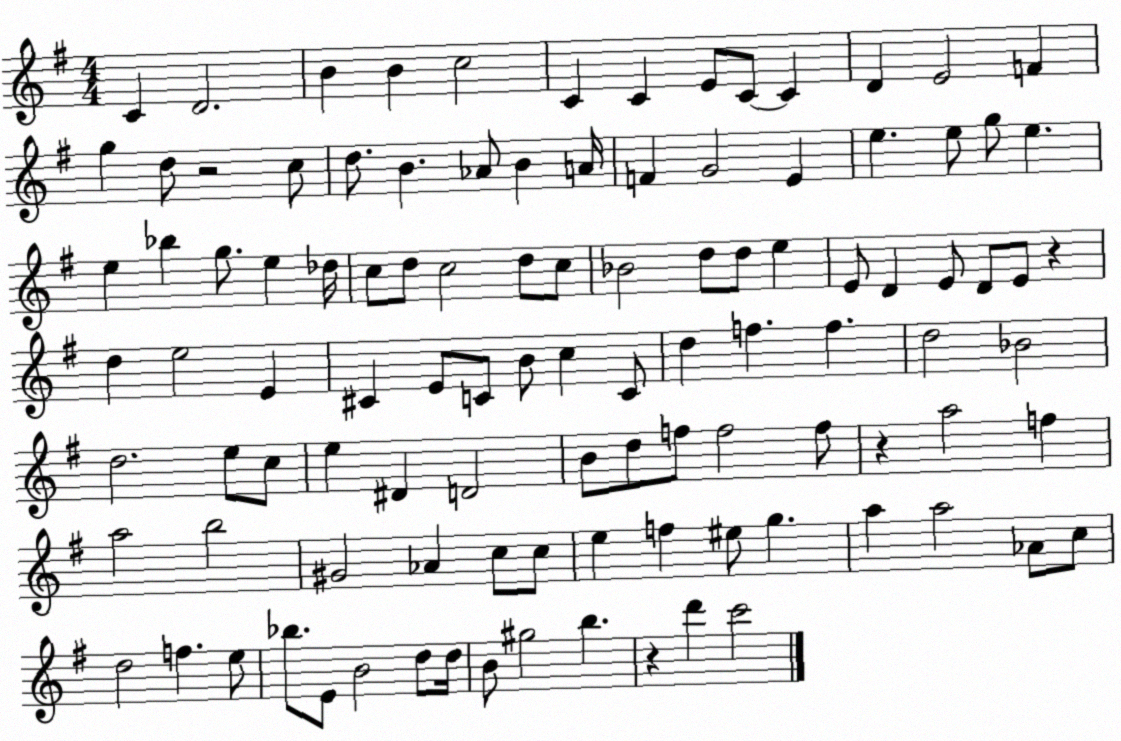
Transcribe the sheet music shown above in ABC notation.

X:1
T:
M:4/4
L:1/8
K:G
C2 D6 | B2 B2 c4 | C2 C2 E C- C2 | D2 E4 =F2 |
g2 d z4 c | d3/2 B3 _A B2 =A/2 | =F2 G4 E2 | e3 e g e3 |
e2 _b2 g3/2 e2 _d/2 | c d c4 d c | _B4 d d e2 | E D2 E D E z2 |
d2 e4 E2 | ^C2 E =C B =c2 =C | d2 =f3 =f3 | d4 _B4 |
d6 e c | e2 ^D2 =D4 | B d =f =f4 =f | z2 a4 =f2 |
a4 b4 | ^G4 _A2 c c | e2 =f2 ^e g3 | a2 a4 _A c |
d4 =f3 e | _b3/2 E =B4 d d/2 | B ^g4 b3 | z2 d'2 c'4 |]